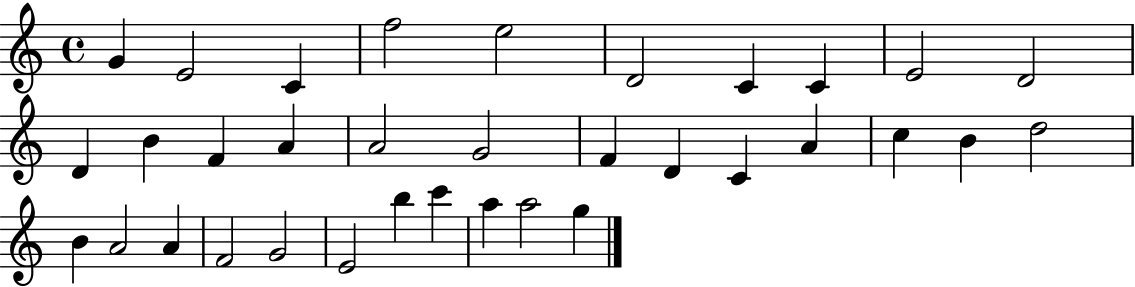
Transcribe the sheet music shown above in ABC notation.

X:1
T:
M:C
L:1/8
K:C
G2 E4 C2 | f4 e4 | D4 C2 C2 | E4 D4 |
D2 B2 F2 A2 | A4 G4 | F2 D2 C2 A2 | c2 B2 d4 |
B2 A4 A2 | F4 G4 | E4 b2 c'2 | a2 a4 g2 |]